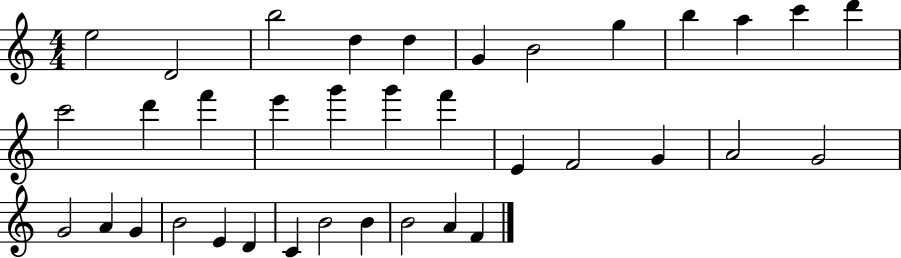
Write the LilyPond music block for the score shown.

{
  \clef treble
  \numericTimeSignature
  \time 4/4
  \key c \major
  e''2 d'2 | b''2 d''4 d''4 | g'4 b'2 g''4 | b''4 a''4 c'''4 d'''4 | \break c'''2 d'''4 f'''4 | e'''4 g'''4 g'''4 f'''4 | e'4 f'2 g'4 | a'2 g'2 | \break g'2 a'4 g'4 | b'2 e'4 d'4 | c'4 b'2 b'4 | b'2 a'4 f'4 | \break \bar "|."
}